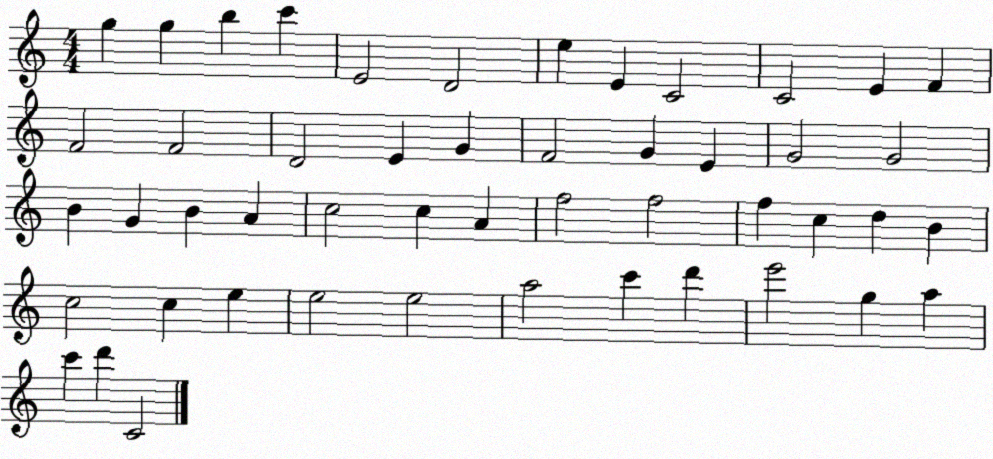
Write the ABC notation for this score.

X:1
T:
M:4/4
L:1/8
K:C
g2 g2 b2 c'2 | E4 D4 | e2 E2 C4 | C4 E2 F2 |
F4 F4 | D4 E2 G2 | F4 G2 E2 | G4 G4 |
B2 G2 B2 A2 | c4 c2 A2 | f4 f4 | f2 c2 d2 B2 |
c4 c2 e2 | e4 e4 | a4 c'2 d'2 | e'4 g2 a2 |
c'2 d'2 C4 |]